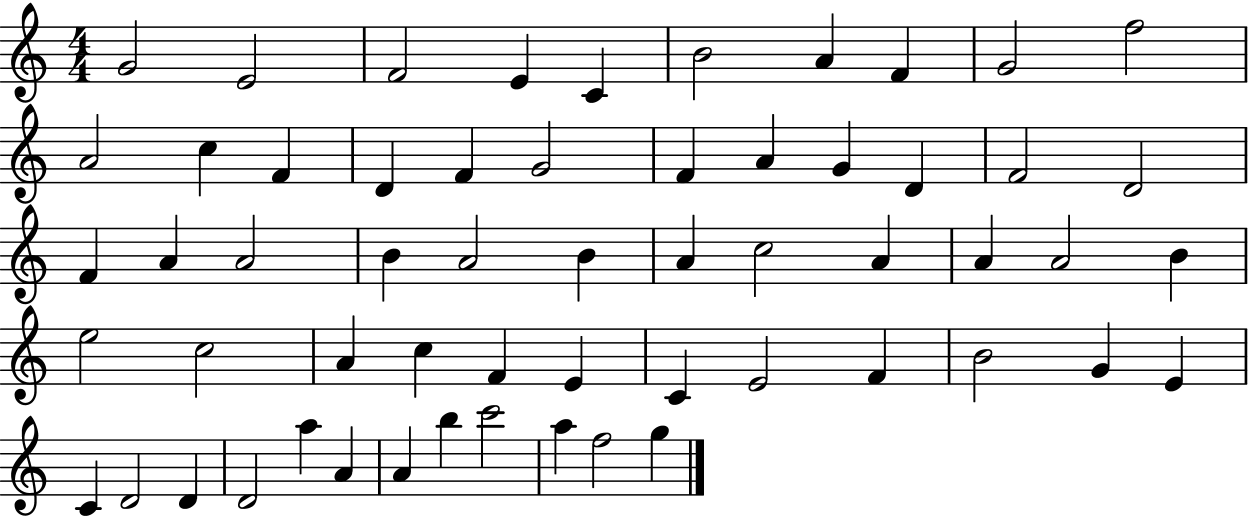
X:1
T:
M:4/4
L:1/8
K:C
G4 E4 | F4 E2 C2 | B4 A2 F2 | G4 f4 |
A4 c2 F2 | D2 F2 G4 | F2 A2 G2 D2 | F4 D4 |
F2 A2 A4 | B2 A4 B2 | A2 c4 A2 | A2 A4 B2 |
e4 c4 | A2 c2 F2 E2 | C2 E4 F2 | B4 G2 E2 |
C2 D4 D2 | D4 a2 A2 | A2 b2 c'4 | a2 f4 g2 |]